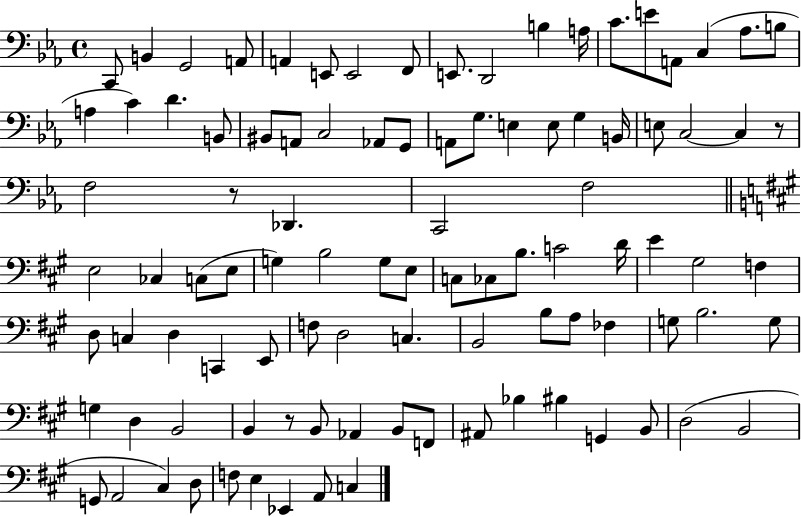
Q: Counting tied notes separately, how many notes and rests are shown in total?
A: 98